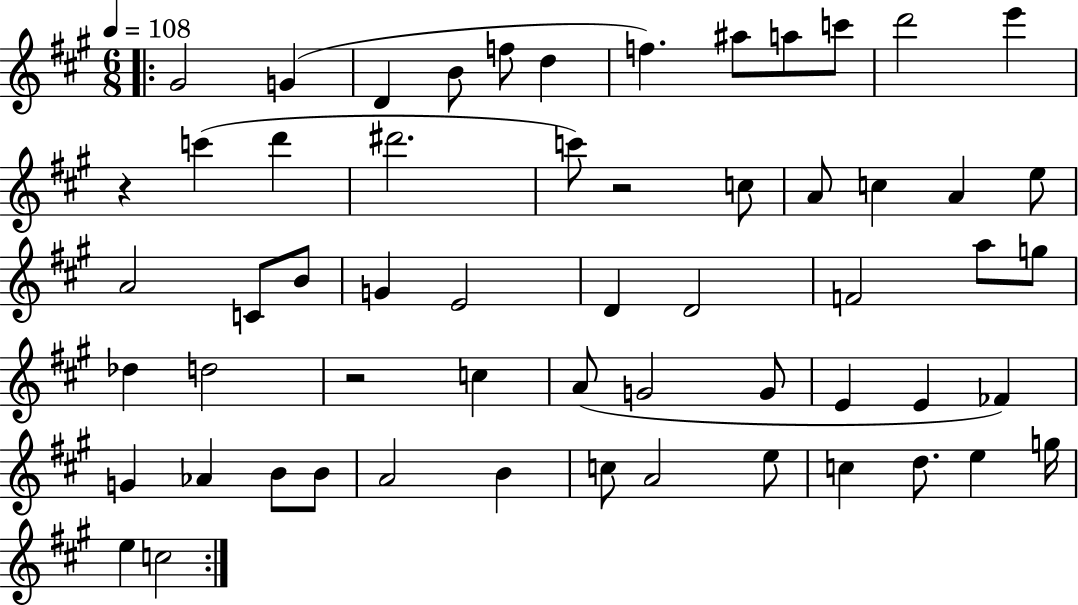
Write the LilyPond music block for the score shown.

{
  \clef treble
  \numericTimeSignature
  \time 6/8
  \key a \major
  \tempo 4 = 108
  \repeat volta 2 { \bar ".|:" gis'2 g'4( | d'4 b'8 f''8 d''4 | f''4.) ais''8 a''8 c'''8 | d'''2 e'''4 | \break r4 c'''4( d'''4 | dis'''2. | c'''8) r2 c''8 | a'8 c''4 a'4 e''8 | \break a'2 c'8 b'8 | g'4 e'2 | d'4 d'2 | f'2 a''8 g''8 | \break des''4 d''2 | r2 c''4 | a'8( g'2 g'8 | e'4 e'4 fes'4) | \break g'4 aes'4 b'8 b'8 | a'2 b'4 | c''8 a'2 e''8 | c''4 d''8. e''4 g''16 | \break e''4 c''2 | }
}